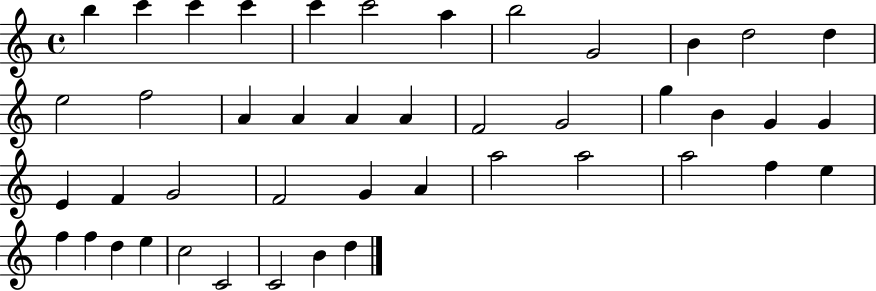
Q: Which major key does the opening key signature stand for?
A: C major